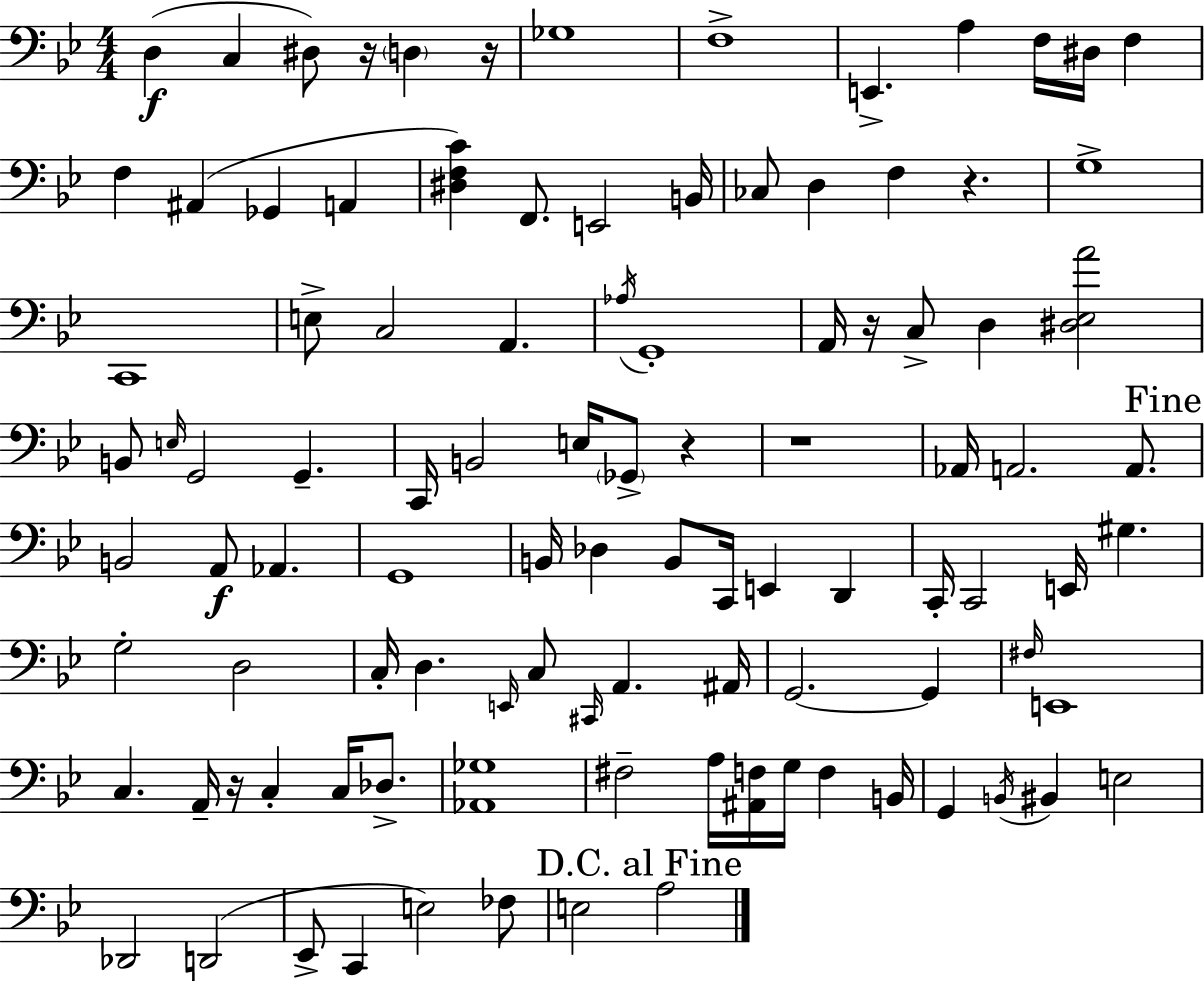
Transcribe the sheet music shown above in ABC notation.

X:1
T:
M:4/4
L:1/8
K:Bb clef=bass
(!f!D,2 C,2 ^D,) z/2 =D,2 z/2 | _G,8 | !accent!F,8 | !accent!=E,,3 A,2 F,/2 ^D,/2 F,2 |
F,2 (^A,,2 _G,,2 =A,,2 | [^D,F,C]2) F,,3/2 =E,,4 =B,,/2 | _C, D,2 F,2 z3 | !accent!G,8 |
C,,8 | !accent!=E, C,4 A,,3 | {/_A,/2} .G,,8 | A,,/2 z/2 !accent!C, D,2 [^D,E,A]4 |
=B,, {=E,/2} G,,4 !tenuto!G,,3 | C,,/2 =B,,4 =E,/2 !accent!_G,, z2 | z8 | _A,,/2 =A,,6 =A,,3/2 "^Fine"|
=B,,4 !f!A,, _A,,3 | G,,8 | =B,,/2 _D,2 =B,, C,,/2 =E,,2 =D,,2 | .C,,/2 C,,4 =E,,/2 ^G,3 |
.G,4 D,4 | .C,/2 D,3 {=E,,/2} C, {^C,,/2} A,,3 ^A,,/2 | G,,6- G,,2 | {^F,/2} =E,,8 |
C,3 !tenuto!A,,/2 z/2 .C,2 C,/2 !accent!_D,3/2 | [_A,,_G,]8 | !tenuto!^F,4 A,/2 [^A,,=F,]/2 G,/2 =F,2 =B,,/2 | G,,2 {/=B,,/2} ^B,,2 =E,4 |
_D,,4 (=D,,4 | !accent!E,, C,,2 =E,4) _F, | =E,4 A,4 "^D.C. al Fine"|]